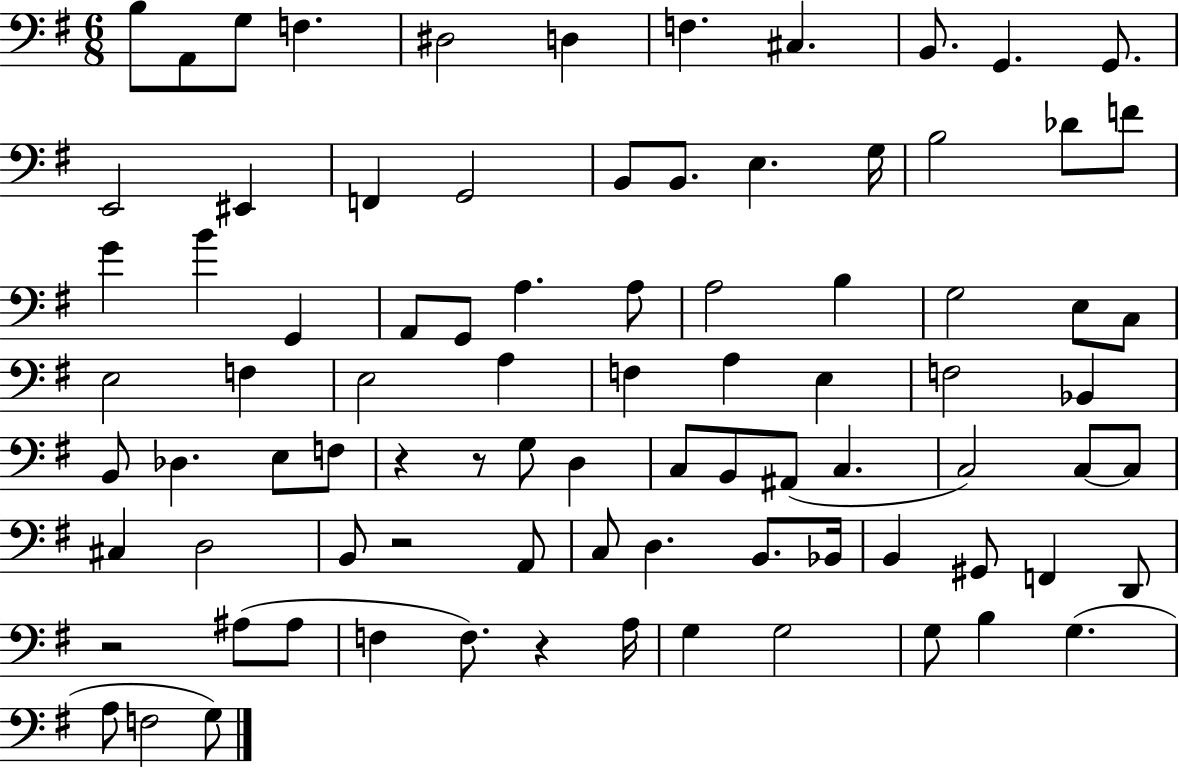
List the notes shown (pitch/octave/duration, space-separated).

B3/e A2/e G3/e F3/q. D#3/h D3/q F3/q. C#3/q. B2/e. G2/q. G2/e. E2/h E#2/q F2/q G2/h B2/e B2/e. E3/q. G3/s B3/h Db4/e F4/e G4/q B4/q G2/q A2/e G2/e A3/q. A3/e A3/h B3/q G3/h E3/e C3/e E3/h F3/q E3/h A3/q F3/q A3/q E3/q F3/h Bb2/q B2/e Db3/q. E3/e F3/e R/q R/e G3/e D3/q C3/e B2/e A#2/e C3/q. C3/h C3/e C3/e C#3/q D3/h B2/e R/h A2/e C3/e D3/q. B2/e. Bb2/s B2/q G#2/e F2/q D2/e R/h A#3/e A#3/e F3/q F3/e. R/q A3/s G3/q G3/h G3/e B3/q G3/q. A3/e F3/h G3/e